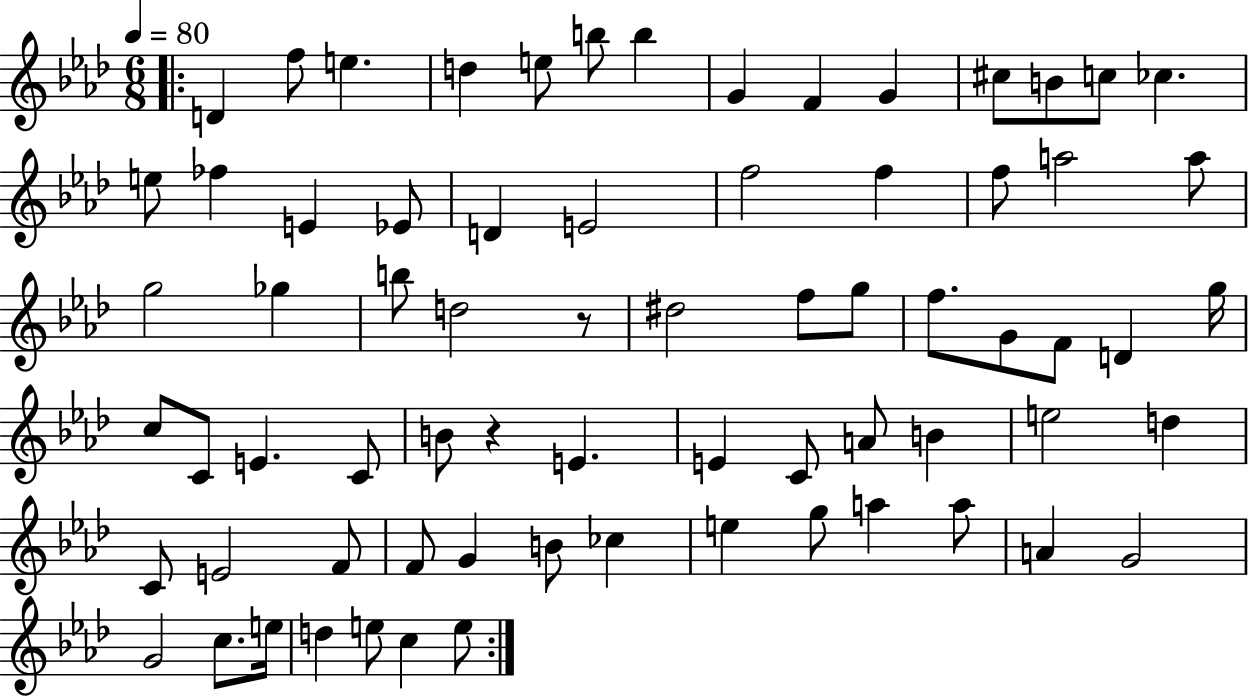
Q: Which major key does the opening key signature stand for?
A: Ab major